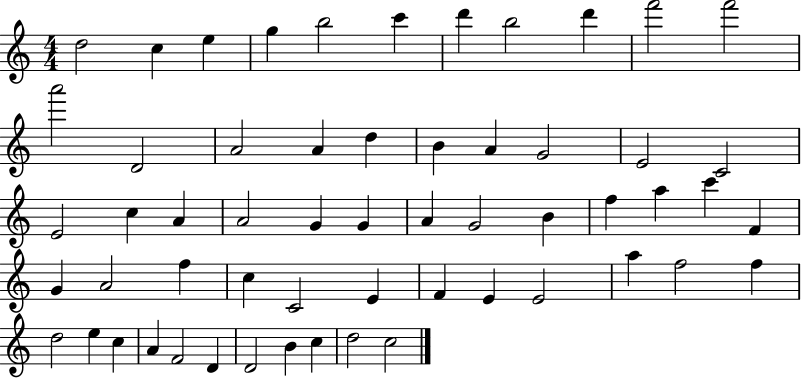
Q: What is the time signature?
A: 4/4